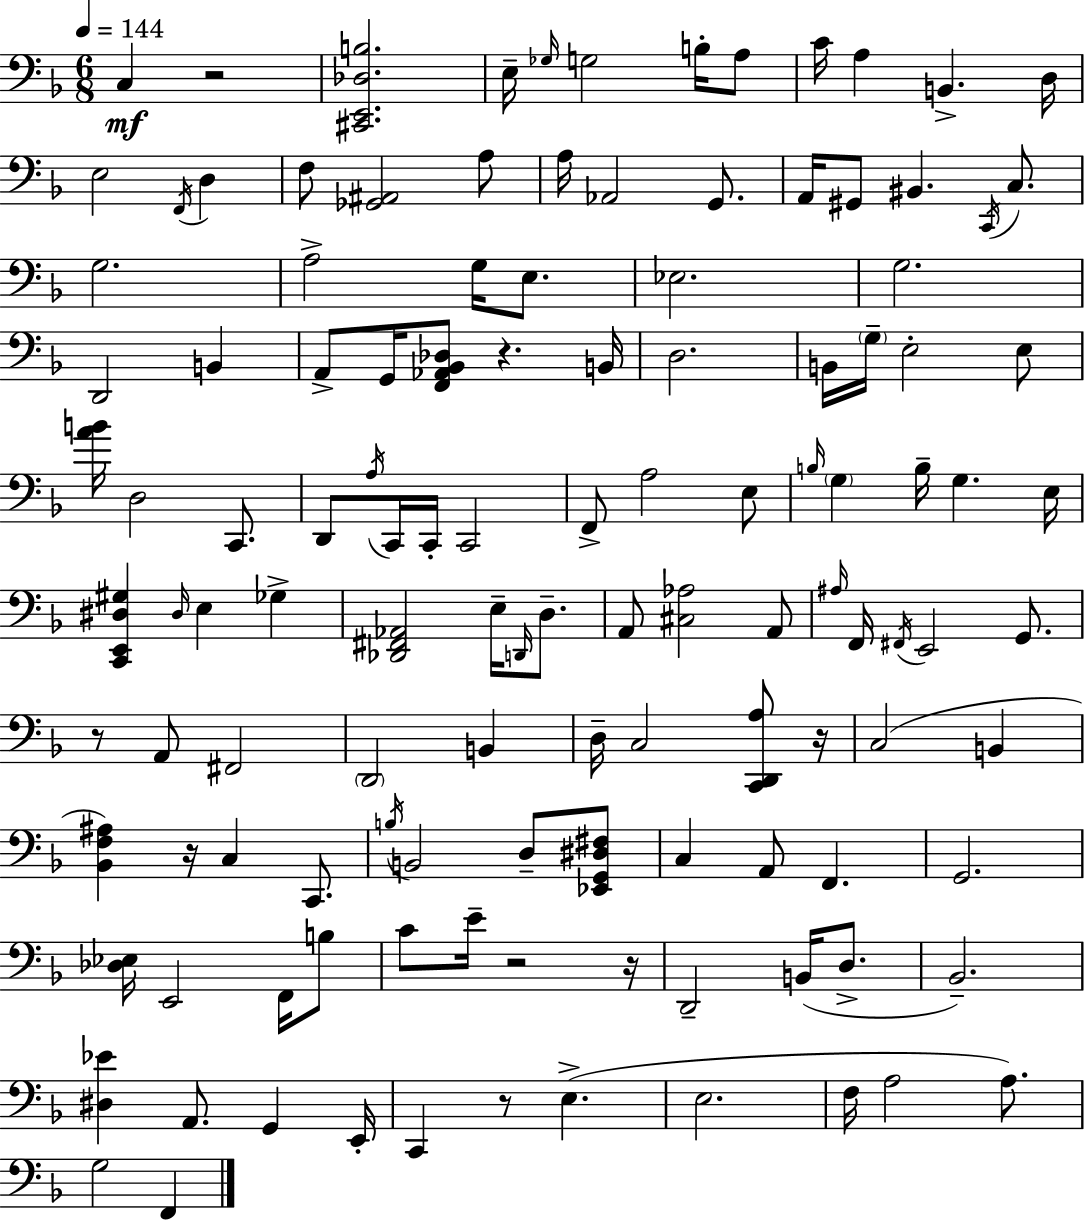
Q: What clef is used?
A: bass